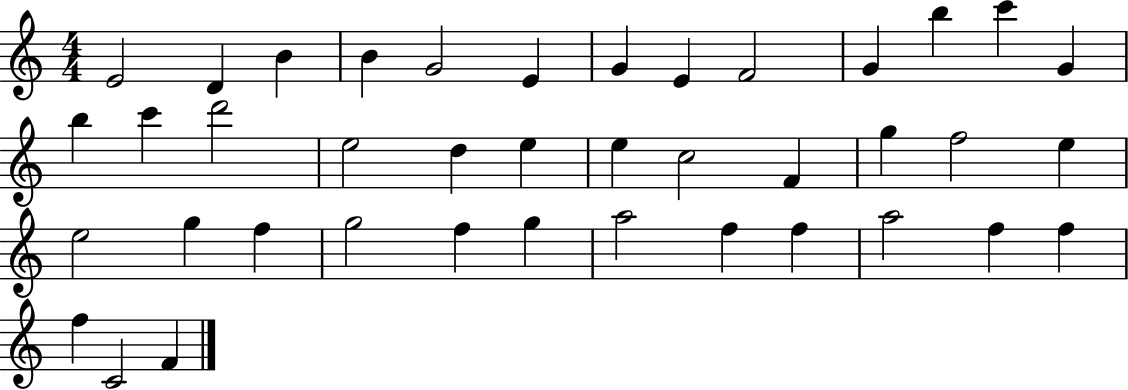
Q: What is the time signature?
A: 4/4